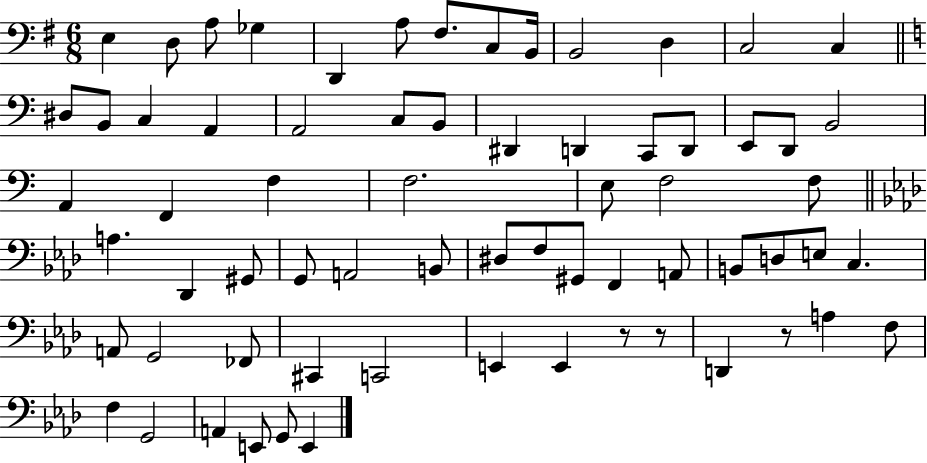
{
  \clef bass
  \numericTimeSignature
  \time 6/8
  \key g \major
  e4 d8 a8 ges4 | d,4 a8 fis8. c8 b,16 | b,2 d4 | c2 c4 | \break \bar "||" \break \key a \minor dis8 b,8 c4 a,4 | a,2 c8 b,8 | dis,4 d,4 c,8 d,8 | e,8 d,8 b,2 | \break a,4 f,4 f4 | f2. | e8 f2 f8 | \bar "||" \break \key f \minor a4. des,4 gis,8 | g,8 a,2 b,8 | dis8 f8 gis,8 f,4 a,8 | b,8 d8 e8 c4. | \break a,8 g,2 fes,8 | cis,4 c,2 | e,4 e,4 r8 r8 | d,4 r8 a4 f8 | \break f4 g,2 | a,4 e,8 g,8 e,4 | \bar "|."
}